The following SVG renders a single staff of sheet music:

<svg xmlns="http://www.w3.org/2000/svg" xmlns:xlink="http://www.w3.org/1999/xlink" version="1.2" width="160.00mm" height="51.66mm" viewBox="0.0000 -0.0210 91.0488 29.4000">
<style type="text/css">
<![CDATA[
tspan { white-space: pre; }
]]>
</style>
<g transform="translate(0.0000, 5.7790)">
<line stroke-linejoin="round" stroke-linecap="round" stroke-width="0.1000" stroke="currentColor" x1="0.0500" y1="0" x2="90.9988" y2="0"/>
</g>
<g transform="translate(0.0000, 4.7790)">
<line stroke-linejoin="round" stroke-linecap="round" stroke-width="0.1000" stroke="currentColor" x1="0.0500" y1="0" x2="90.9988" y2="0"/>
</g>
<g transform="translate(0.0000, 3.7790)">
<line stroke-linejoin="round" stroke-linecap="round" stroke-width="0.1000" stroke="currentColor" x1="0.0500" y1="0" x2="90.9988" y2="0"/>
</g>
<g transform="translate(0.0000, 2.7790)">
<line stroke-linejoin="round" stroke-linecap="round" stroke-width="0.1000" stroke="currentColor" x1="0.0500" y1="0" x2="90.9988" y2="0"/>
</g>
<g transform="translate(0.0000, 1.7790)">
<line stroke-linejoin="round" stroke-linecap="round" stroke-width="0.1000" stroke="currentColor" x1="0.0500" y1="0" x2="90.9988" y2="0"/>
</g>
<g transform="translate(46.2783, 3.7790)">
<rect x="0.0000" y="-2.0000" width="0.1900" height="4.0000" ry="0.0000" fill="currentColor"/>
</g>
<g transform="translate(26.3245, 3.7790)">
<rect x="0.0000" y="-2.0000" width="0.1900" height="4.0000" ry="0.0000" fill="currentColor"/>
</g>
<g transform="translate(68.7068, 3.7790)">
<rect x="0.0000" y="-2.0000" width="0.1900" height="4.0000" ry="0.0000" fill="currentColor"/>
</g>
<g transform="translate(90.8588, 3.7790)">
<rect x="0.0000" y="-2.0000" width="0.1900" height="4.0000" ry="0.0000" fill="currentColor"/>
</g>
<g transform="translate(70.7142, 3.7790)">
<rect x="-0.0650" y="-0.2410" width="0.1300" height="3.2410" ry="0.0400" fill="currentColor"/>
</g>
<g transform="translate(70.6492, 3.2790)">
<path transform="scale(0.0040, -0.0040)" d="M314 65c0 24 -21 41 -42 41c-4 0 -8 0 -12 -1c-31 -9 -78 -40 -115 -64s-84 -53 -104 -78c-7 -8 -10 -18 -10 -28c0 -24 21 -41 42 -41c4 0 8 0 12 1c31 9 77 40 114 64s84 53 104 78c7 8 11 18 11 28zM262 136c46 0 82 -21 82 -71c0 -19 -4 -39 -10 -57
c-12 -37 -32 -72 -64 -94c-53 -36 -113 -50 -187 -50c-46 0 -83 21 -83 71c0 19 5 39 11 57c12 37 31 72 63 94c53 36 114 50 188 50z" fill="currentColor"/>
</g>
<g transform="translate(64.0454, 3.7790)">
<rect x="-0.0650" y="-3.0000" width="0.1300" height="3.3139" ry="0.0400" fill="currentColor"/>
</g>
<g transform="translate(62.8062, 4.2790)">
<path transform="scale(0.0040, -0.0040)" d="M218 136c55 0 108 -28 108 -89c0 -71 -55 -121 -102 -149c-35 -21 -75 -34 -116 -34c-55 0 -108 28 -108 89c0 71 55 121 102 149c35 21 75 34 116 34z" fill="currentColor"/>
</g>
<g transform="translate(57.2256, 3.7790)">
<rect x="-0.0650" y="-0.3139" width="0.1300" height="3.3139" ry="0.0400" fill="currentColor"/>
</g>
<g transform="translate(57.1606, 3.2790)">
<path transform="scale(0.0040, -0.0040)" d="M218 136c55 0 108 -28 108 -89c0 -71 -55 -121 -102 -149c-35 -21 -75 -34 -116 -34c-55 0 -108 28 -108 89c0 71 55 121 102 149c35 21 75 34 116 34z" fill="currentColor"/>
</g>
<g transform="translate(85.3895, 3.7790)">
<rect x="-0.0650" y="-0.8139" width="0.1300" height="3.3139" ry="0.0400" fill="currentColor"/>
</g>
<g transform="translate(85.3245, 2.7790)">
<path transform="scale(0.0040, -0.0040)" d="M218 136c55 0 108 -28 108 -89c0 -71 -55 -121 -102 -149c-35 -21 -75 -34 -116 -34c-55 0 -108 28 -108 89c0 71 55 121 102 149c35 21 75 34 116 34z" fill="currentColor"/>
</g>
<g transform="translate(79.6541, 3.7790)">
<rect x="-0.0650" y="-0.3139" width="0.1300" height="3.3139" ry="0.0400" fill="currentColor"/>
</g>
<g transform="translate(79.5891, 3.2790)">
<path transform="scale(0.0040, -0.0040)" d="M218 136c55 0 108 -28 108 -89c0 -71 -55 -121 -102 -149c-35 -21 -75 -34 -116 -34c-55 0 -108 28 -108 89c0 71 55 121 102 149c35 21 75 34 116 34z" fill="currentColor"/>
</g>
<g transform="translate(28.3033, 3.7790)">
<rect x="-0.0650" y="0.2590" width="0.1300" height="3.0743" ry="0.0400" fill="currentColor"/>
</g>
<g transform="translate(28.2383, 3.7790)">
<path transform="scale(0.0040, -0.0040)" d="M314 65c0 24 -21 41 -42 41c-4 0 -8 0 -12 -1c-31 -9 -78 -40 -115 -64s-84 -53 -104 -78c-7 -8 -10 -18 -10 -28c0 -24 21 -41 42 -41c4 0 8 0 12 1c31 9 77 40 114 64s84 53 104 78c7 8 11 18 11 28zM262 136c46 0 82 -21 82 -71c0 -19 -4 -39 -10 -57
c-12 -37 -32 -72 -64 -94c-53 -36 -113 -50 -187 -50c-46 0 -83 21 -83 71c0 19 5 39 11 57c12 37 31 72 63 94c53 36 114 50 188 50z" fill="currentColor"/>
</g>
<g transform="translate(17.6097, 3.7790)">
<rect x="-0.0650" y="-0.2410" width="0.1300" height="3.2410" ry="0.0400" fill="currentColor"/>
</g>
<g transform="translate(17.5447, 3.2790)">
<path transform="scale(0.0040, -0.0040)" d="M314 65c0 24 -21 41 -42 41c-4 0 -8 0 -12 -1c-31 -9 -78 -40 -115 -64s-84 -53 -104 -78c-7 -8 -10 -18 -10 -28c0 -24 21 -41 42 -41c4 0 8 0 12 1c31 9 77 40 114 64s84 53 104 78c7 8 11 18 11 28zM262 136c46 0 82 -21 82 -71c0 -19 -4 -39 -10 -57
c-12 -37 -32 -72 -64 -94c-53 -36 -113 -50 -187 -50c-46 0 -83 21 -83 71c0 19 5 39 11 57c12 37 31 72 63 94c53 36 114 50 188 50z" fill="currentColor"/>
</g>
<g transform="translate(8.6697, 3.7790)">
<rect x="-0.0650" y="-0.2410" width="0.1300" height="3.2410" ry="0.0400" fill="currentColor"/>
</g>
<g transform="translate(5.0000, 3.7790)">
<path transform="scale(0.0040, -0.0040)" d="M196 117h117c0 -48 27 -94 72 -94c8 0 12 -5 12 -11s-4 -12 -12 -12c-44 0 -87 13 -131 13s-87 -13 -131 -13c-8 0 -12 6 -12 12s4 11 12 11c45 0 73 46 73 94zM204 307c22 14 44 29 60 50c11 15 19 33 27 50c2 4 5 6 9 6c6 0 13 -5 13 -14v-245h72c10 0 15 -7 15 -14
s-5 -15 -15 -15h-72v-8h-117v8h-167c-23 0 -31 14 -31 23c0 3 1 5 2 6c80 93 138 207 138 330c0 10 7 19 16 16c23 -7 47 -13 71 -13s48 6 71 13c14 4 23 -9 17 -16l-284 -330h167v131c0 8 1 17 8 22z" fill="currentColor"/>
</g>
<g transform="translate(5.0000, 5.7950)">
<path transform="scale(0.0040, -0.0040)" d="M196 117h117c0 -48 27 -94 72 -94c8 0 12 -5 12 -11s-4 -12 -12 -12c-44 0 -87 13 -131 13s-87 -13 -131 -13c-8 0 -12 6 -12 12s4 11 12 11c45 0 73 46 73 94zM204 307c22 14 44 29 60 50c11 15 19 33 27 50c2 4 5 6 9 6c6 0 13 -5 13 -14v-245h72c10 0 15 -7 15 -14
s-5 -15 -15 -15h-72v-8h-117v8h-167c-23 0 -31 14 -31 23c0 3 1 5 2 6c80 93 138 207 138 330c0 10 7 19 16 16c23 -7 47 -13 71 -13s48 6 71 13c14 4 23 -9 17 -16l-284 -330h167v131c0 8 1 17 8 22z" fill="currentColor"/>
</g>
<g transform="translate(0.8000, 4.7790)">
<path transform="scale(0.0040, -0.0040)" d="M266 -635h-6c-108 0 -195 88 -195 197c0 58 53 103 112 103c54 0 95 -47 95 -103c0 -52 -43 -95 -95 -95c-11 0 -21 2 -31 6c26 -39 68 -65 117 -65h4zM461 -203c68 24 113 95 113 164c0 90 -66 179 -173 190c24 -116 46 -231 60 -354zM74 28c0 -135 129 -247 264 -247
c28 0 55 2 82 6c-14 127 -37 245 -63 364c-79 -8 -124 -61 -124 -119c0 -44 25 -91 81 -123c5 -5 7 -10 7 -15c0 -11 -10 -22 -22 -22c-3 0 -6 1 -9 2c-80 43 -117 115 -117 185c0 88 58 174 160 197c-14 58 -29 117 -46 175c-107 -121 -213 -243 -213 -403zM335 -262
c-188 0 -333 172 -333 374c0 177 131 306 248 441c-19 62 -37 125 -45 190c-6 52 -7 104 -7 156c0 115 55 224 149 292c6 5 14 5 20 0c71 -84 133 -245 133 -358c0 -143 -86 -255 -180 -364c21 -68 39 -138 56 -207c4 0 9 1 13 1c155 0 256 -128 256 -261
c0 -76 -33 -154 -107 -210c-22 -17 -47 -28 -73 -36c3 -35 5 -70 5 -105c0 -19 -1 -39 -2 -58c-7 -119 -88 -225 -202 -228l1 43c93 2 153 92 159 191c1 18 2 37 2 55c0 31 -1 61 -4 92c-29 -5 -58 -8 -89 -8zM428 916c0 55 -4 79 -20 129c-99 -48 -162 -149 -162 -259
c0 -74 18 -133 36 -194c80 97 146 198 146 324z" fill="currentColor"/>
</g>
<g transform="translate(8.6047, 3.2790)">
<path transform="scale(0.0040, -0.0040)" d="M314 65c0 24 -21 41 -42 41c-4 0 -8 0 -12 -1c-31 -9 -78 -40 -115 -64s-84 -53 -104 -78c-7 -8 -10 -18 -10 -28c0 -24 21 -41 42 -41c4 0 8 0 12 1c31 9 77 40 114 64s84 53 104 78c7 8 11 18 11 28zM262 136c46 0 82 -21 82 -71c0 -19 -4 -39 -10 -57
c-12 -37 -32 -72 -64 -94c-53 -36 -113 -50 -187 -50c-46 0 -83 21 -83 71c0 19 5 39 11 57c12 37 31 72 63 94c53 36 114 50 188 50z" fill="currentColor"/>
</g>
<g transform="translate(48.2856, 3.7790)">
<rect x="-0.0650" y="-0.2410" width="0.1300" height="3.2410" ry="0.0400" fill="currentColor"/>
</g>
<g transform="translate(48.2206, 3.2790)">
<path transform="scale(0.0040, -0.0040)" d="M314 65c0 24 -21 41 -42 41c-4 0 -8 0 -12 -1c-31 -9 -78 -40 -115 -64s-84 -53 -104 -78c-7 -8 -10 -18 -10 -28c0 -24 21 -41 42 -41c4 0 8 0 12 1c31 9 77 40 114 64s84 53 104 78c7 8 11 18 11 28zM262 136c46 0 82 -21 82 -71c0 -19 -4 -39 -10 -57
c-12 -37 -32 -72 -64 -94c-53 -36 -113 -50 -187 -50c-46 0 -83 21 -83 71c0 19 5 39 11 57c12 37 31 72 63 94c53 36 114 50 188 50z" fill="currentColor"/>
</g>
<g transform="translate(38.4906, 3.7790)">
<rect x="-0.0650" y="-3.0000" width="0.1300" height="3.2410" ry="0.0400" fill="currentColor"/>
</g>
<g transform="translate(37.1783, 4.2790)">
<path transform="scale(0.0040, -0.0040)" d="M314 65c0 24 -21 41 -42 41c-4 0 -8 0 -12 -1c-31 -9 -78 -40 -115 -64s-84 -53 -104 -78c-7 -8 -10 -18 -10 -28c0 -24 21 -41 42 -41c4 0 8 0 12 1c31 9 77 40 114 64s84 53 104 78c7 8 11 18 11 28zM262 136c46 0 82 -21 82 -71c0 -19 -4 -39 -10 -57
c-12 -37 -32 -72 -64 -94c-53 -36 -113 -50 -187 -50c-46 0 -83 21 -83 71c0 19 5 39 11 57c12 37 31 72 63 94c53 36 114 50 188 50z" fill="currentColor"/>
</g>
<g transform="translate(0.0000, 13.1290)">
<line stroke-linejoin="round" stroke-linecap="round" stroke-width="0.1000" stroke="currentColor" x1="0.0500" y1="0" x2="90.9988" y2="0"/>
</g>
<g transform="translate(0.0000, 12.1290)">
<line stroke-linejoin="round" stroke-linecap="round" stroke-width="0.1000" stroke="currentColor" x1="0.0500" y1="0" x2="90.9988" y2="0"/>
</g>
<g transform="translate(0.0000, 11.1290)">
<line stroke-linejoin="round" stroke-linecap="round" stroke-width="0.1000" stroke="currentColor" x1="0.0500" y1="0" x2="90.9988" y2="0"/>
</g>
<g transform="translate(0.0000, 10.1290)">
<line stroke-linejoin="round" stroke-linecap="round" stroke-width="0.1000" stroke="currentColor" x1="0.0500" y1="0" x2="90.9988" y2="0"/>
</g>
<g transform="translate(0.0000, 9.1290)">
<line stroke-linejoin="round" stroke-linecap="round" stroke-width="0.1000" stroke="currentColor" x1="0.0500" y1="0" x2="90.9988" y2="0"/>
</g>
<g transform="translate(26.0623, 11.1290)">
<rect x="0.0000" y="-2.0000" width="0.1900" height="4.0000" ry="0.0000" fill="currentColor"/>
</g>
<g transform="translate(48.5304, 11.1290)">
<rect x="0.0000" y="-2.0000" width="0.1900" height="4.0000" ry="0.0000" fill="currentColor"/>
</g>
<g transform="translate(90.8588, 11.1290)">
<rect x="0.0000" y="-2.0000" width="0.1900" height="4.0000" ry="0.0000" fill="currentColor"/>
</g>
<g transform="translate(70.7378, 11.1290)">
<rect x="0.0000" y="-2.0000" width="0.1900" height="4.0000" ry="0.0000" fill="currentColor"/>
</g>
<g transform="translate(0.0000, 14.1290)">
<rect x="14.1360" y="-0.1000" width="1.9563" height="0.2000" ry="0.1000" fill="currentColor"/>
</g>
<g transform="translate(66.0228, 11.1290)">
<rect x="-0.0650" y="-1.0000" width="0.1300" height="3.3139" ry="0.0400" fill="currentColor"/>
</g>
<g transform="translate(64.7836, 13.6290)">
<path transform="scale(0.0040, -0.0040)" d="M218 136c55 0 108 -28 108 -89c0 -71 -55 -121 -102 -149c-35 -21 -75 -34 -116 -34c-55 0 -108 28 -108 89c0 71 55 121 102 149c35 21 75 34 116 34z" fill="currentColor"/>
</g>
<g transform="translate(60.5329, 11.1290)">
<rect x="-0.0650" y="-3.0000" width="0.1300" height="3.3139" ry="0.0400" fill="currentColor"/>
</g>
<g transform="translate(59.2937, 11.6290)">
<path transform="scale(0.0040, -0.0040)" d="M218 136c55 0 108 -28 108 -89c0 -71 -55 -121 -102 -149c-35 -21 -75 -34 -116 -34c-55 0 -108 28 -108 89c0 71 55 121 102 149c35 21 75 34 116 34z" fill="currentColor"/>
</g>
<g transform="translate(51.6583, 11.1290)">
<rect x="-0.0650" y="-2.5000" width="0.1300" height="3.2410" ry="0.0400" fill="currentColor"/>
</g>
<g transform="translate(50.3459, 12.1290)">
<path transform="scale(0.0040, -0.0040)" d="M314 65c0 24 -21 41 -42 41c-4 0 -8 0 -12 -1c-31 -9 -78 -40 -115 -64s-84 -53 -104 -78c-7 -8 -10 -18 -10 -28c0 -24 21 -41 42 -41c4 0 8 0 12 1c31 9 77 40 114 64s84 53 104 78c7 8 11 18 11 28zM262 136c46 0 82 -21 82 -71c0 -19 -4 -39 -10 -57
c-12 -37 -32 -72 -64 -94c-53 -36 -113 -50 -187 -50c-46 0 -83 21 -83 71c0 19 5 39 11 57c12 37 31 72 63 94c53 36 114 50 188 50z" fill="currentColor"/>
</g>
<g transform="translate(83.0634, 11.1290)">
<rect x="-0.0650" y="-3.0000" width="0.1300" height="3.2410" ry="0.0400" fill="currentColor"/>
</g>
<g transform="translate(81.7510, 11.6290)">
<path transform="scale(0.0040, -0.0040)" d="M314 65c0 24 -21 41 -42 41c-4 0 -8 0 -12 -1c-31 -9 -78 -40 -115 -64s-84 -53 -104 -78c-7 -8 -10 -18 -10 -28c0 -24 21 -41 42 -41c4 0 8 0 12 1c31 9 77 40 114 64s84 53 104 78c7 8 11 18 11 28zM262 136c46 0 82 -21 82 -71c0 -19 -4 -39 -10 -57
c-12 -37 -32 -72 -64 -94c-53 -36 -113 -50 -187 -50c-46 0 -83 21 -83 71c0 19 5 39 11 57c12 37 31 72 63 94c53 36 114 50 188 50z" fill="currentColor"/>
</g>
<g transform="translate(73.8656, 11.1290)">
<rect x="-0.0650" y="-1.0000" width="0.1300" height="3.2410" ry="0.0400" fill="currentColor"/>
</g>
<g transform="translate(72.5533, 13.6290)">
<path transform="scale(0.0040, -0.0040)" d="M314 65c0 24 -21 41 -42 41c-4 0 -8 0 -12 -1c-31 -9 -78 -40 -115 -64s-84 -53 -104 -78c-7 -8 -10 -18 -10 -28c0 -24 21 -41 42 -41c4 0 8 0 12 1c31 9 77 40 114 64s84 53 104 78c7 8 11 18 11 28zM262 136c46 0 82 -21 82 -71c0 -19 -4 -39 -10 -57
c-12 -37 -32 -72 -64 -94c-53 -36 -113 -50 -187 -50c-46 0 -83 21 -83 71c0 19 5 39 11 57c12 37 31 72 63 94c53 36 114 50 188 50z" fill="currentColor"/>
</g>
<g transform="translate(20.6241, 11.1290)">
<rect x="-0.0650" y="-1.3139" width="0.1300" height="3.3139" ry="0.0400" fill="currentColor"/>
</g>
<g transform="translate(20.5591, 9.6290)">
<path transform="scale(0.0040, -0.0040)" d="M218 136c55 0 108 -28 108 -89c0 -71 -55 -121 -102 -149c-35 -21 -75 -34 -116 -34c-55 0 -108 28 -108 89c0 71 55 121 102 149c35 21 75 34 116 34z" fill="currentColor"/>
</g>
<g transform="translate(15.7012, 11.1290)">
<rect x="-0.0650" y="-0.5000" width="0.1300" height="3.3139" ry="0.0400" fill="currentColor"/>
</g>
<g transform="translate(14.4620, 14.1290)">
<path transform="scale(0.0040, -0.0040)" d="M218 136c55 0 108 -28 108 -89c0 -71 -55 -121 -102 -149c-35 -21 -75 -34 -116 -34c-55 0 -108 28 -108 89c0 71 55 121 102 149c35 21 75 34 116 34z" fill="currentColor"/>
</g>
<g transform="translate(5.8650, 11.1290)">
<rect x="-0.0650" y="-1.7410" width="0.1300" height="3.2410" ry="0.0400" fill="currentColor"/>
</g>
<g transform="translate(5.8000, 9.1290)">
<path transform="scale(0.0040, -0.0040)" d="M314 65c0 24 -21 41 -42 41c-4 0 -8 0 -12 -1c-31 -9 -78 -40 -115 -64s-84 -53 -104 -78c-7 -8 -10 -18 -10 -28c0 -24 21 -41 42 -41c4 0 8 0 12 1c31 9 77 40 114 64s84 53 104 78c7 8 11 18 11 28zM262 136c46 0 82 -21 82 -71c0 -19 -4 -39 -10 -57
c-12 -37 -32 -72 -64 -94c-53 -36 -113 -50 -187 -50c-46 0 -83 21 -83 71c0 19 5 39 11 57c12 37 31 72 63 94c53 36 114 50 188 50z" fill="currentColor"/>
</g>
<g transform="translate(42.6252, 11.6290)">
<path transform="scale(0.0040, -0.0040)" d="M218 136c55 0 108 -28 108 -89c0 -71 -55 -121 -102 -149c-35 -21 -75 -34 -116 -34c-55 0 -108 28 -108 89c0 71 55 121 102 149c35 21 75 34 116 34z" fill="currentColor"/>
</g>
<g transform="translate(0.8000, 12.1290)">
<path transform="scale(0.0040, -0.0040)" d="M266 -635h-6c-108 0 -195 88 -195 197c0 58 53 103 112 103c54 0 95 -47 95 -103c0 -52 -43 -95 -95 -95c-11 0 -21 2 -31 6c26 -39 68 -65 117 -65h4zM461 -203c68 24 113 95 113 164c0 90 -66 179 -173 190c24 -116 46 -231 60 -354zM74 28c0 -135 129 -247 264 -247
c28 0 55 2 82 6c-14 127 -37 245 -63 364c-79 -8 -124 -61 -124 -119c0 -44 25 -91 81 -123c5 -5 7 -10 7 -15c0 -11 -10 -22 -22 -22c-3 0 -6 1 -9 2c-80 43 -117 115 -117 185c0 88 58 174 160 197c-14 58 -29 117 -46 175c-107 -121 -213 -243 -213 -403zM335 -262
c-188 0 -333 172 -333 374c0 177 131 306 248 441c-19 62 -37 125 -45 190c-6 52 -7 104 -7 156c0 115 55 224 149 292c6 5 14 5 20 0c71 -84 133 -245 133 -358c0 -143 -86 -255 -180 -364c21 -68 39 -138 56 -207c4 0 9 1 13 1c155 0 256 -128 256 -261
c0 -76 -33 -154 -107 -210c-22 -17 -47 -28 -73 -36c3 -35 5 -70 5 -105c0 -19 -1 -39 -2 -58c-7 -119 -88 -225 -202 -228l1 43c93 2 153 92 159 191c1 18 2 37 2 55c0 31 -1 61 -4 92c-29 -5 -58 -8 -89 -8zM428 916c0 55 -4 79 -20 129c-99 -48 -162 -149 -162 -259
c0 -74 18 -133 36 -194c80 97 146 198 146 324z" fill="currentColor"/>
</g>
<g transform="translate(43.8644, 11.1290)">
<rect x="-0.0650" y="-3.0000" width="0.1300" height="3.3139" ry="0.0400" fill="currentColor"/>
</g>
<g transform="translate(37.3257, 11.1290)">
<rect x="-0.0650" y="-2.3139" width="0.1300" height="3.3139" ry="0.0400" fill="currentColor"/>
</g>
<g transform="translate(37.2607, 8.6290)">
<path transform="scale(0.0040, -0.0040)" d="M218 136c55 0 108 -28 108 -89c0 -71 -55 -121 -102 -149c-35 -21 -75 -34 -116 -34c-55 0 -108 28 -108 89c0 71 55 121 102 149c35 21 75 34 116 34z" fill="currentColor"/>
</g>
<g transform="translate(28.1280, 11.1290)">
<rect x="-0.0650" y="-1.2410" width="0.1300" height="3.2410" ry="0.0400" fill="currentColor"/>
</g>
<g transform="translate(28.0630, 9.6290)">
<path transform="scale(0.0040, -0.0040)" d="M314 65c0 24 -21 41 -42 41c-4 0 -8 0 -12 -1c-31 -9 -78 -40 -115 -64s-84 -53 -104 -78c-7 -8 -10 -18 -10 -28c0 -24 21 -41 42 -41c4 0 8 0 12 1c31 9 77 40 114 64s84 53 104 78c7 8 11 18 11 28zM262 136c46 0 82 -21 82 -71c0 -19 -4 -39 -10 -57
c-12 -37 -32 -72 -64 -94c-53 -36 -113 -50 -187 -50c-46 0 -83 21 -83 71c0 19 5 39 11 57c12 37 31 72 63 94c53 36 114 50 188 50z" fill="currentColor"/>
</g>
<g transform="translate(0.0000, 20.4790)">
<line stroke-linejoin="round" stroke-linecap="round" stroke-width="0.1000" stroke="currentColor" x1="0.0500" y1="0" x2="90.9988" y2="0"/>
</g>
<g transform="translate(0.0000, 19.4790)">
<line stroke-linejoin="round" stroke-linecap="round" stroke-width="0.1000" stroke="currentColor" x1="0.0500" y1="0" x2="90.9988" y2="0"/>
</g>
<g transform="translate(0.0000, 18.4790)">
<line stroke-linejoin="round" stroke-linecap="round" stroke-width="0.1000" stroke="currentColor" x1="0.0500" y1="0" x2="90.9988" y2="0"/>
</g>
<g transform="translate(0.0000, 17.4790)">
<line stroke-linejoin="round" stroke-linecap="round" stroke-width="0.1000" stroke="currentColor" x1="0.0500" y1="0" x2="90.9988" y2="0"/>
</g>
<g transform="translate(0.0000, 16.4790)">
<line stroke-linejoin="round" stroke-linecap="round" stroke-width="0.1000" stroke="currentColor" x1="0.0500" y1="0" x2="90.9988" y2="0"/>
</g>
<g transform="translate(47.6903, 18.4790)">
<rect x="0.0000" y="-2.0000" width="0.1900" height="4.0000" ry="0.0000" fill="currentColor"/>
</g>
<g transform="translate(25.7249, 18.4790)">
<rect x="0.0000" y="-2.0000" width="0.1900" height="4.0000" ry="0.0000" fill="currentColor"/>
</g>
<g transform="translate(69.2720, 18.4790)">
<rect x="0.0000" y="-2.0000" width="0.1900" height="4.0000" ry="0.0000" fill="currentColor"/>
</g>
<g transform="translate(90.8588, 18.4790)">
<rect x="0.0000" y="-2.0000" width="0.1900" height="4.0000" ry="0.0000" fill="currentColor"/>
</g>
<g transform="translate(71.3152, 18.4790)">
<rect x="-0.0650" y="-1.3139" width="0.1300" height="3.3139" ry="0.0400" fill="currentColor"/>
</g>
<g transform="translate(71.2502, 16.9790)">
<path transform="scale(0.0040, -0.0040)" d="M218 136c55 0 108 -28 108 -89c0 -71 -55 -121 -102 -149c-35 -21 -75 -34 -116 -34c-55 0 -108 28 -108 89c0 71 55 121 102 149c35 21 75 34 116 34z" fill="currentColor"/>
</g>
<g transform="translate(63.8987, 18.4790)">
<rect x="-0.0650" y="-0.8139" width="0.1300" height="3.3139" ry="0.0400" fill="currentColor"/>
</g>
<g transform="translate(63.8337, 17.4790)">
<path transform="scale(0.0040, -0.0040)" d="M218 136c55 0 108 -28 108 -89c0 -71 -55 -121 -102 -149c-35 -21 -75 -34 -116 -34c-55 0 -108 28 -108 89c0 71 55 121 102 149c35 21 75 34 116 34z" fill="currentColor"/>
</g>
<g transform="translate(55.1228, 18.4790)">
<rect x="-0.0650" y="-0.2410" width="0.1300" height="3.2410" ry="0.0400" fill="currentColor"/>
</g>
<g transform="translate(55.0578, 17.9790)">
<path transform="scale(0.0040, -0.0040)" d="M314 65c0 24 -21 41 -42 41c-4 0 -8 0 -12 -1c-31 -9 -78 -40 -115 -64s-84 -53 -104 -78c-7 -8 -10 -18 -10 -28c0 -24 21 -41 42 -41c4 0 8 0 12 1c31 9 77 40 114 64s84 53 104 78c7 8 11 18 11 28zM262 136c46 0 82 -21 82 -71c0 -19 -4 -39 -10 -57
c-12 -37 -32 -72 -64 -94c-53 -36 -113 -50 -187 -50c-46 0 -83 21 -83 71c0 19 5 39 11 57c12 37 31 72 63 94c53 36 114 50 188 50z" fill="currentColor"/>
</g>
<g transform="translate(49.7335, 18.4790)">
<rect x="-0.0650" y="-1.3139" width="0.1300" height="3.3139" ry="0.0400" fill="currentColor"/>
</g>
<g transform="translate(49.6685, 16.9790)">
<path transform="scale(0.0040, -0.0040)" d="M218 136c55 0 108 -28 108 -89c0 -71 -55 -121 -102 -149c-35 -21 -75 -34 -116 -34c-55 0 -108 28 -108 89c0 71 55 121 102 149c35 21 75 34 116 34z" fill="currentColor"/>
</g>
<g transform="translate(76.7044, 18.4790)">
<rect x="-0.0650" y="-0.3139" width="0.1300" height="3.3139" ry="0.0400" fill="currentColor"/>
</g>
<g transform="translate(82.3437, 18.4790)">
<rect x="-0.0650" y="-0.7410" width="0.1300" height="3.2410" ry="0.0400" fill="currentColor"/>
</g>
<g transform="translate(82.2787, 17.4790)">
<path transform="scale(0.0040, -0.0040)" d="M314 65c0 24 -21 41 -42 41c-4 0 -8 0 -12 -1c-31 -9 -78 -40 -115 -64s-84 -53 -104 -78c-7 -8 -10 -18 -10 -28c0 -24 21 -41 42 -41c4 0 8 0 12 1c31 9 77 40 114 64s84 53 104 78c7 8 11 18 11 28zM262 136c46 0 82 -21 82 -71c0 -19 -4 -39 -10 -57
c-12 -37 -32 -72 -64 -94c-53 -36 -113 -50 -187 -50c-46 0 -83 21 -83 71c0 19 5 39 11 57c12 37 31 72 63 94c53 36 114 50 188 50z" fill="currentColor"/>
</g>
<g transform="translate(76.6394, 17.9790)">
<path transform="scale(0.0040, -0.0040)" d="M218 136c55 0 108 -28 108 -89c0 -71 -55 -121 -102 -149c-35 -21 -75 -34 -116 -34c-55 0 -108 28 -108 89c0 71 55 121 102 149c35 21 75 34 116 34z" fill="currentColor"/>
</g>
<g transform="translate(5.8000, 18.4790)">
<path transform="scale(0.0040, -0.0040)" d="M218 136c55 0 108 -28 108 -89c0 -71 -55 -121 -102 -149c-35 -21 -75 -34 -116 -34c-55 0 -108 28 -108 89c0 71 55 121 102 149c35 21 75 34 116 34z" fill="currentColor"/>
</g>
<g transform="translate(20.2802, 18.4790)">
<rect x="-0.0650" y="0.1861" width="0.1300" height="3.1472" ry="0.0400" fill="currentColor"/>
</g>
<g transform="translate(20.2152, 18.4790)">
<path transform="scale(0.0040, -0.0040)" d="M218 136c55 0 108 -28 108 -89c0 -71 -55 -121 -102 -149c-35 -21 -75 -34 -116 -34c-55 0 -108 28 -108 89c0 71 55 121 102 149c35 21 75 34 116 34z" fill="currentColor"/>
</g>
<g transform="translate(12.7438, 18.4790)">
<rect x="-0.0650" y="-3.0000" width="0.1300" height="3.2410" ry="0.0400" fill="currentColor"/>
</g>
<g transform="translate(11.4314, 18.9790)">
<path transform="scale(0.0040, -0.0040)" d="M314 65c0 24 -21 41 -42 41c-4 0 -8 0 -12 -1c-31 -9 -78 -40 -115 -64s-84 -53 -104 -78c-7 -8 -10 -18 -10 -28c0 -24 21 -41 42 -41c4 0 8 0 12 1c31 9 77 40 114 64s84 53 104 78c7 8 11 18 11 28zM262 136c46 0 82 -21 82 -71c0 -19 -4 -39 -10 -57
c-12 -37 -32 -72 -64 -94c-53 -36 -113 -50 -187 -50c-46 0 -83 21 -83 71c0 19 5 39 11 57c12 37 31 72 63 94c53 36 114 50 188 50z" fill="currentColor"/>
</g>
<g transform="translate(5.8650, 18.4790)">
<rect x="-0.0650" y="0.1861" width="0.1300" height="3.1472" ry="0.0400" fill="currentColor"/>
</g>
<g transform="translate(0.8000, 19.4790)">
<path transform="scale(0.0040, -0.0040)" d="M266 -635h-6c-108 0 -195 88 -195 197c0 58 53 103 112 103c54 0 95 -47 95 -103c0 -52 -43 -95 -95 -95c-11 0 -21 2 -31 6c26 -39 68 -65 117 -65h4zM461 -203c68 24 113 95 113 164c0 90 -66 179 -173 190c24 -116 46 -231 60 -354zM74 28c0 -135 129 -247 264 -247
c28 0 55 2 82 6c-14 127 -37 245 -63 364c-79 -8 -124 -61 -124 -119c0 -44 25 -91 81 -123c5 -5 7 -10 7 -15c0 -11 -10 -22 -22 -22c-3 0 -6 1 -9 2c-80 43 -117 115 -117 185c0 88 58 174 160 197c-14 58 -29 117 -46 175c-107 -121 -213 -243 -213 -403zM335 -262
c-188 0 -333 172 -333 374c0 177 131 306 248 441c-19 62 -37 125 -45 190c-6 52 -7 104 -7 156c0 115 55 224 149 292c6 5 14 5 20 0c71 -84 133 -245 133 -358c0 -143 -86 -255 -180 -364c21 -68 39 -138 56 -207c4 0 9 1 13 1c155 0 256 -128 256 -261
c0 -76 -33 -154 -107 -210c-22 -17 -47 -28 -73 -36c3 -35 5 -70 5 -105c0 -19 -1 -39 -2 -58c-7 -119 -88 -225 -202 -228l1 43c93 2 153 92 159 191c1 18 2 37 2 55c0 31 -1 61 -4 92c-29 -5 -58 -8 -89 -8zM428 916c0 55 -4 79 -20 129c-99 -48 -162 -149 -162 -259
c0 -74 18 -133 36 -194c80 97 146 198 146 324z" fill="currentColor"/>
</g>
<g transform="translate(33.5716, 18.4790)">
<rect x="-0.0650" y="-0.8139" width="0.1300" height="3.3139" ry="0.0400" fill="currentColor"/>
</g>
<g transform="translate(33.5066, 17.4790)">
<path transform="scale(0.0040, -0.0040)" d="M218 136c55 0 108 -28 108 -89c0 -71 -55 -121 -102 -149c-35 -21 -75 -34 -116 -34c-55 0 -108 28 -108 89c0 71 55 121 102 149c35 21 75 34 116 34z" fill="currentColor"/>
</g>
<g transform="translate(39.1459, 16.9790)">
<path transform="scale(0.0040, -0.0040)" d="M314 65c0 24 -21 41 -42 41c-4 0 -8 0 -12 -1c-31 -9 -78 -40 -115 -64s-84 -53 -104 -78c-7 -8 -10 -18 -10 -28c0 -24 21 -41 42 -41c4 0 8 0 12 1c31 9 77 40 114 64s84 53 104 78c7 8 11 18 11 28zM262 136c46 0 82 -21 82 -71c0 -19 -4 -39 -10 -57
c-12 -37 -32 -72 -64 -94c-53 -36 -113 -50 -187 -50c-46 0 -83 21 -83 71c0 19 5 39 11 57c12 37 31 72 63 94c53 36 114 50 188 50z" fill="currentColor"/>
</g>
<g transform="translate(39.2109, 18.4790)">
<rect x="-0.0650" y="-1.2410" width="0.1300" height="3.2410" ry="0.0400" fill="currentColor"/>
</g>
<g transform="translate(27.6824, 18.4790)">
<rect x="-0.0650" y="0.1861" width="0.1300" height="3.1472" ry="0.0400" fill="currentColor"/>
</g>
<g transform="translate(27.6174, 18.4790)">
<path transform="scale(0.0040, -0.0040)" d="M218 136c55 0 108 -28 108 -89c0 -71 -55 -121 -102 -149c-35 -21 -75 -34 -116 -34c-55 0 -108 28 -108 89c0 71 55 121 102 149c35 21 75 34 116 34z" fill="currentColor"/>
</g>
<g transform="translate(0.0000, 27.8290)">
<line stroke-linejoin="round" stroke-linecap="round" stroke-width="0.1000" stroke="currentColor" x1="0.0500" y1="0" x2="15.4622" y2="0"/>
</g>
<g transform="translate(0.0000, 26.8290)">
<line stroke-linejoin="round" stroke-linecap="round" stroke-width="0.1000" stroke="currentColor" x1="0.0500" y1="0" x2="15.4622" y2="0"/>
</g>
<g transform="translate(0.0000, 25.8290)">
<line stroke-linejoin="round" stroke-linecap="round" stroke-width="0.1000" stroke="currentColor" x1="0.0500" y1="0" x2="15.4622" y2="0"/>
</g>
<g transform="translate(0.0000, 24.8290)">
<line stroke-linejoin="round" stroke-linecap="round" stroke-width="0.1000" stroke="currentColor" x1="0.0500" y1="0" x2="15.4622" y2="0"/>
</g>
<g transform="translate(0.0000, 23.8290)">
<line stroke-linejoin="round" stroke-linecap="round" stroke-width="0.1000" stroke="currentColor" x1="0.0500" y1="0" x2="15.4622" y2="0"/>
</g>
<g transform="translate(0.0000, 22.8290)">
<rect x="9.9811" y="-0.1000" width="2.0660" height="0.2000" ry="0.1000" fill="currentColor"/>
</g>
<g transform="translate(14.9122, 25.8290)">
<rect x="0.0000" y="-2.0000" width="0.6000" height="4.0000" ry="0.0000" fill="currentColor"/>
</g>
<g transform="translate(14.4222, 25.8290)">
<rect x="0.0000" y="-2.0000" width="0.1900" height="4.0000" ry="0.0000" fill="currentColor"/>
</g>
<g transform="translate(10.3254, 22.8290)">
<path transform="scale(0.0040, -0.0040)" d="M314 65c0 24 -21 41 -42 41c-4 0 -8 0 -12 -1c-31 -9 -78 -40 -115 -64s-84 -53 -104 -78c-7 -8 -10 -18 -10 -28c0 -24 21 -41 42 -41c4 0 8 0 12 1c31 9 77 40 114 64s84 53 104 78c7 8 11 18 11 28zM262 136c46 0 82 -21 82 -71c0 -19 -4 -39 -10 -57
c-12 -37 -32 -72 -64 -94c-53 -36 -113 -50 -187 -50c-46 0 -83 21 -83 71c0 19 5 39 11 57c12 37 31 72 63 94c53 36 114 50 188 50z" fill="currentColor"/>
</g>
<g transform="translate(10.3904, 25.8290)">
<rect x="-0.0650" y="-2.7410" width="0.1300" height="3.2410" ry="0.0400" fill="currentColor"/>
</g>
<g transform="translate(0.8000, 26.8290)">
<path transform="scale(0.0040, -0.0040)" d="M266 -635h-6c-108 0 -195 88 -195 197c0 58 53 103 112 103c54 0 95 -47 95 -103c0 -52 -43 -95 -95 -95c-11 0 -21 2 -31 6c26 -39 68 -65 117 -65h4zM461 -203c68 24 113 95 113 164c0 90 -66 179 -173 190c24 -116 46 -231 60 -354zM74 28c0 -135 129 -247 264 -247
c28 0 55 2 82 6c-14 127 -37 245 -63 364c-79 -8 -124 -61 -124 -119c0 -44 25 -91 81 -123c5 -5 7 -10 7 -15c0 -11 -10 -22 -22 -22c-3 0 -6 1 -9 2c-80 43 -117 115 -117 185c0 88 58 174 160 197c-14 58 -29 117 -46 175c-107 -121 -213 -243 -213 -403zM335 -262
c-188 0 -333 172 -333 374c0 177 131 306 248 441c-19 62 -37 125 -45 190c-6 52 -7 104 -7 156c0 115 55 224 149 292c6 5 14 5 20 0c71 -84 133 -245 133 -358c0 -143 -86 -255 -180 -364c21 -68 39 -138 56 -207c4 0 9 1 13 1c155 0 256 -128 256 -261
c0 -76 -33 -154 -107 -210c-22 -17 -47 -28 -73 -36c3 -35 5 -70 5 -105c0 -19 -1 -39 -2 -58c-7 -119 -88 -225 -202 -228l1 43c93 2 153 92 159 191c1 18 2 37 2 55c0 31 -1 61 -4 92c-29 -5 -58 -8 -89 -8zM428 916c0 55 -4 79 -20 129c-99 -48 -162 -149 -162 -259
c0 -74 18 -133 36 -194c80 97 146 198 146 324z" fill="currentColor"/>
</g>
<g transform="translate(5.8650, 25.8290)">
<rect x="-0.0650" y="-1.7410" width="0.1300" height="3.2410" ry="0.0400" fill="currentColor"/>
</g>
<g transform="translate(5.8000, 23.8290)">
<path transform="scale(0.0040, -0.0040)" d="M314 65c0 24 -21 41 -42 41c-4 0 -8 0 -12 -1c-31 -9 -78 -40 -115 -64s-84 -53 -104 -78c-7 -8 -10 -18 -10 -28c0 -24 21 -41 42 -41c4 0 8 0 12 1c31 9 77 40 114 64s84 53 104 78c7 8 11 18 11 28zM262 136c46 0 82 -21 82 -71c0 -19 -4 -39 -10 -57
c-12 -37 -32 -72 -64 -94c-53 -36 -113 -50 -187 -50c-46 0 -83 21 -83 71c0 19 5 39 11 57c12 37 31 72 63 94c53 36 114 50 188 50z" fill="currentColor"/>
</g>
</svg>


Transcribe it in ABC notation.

X:1
T:
M:4/4
L:1/8
K:C
c4 c4 | B4 A4 | c4 c2 A2 | c4 c2 d2 |
f4 C2 e2 | e4 g2 A2 | G4 A2 D2 | D4 A4 |
B2 A4 B2 | B2 d2 e4 | e2 c4 d2 | e2 c2 d4 |
f4 a4 |]